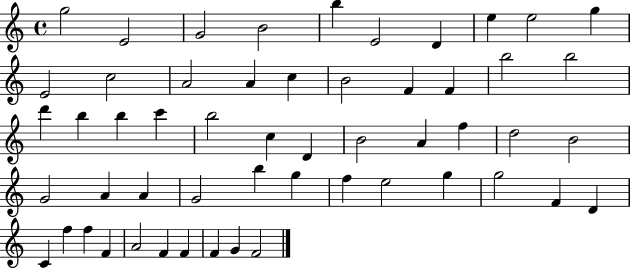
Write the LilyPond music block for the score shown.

{
  \clef treble
  \time 4/4
  \defaultTimeSignature
  \key c \major
  g''2 e'2 | g'2 b'2 | b''4 e'2 d'4 | e''4 e''2 g''4 | \break e'2 c''2 | a'2 a'4 c''4 | b'2 f'4 f'4 | b''2 b''2 | \break d'''4 b''4 b''4 c'''4 | b''2 c''4 d'4 | b'2 a'4 f''4 | d''2 b'2 | \break g'2 a'4 a'4 | g'2 b''4 g''4 | f''4 e''2 g''4 | g''2 f'4 d'4 | \break c'4 f''4 f''4 f'4 | a'2 f'4 f'4 | f'4 g'4 f'2 | \bar "|."
}